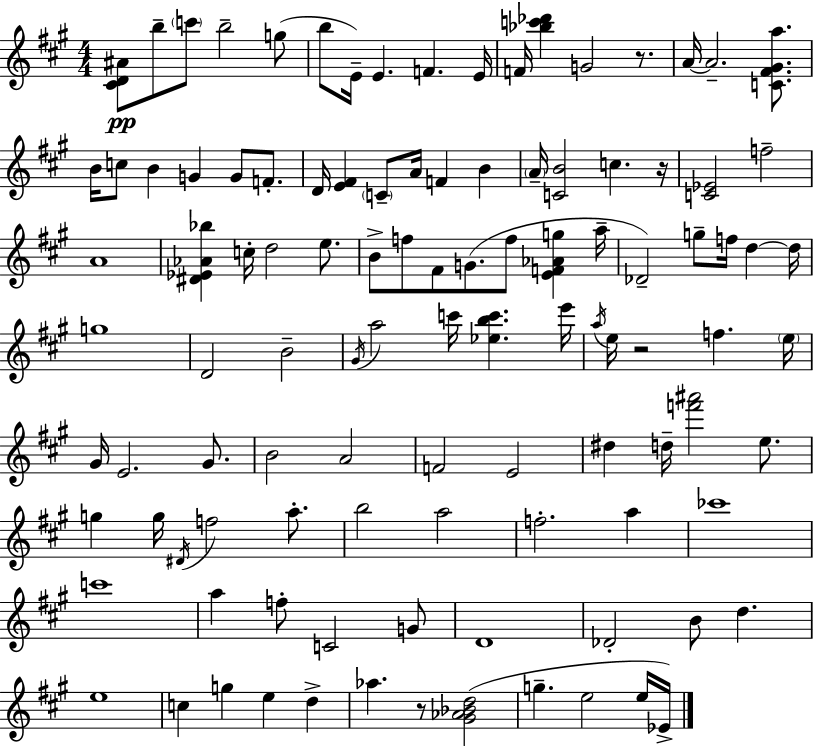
[C#4,D4,A#4]/e B5/e C6/e B5/h G5/e B5/e E4/s E4/q. F4/q. E4/s F4/s [Bb5,C6,Db6]/q G4/h R/e. A4/s A4/h. [C4,F#4,G#4,A5]/e. B4/s C5/e B4/q G4/q G4/e F4/e. D4/s [E4,F#4]/q C4/e A4/s F4/q B4/q A4/s [C4,B4]/h C5/q. R/s [C4,Eb4]/h F5/h A4/w [D#4,Eb4,Ab4,Bb5]/q C5/s D5/h E5/e. B4/e F5/e F#4/e G4/e. F5/e [E4,F4,Ab4,G5]/q A5/s Db4/h G5/e F5/s D5/q D5/s G5/w D4/h B4/h {G#4/s} A5/h C6/s [Eb5,B5,C6]/q. E6/s {A5/s} E5/s R/h F5/q. E5/s G#4/s E4/h. G#4/e. B4/h A4/h F4/h E4/h D#5/q D5/s [F6,A#6]/h E5/e. G5/q G5/s {D#4/s} F5/h A5/e. B5/h A5/h F5/h. A5/q Cb6/w C6/w A5/q F5/e C4/h G4/e D4/w Db4/h B4/e D5/q. E5/w C5/q G5/q E5/q D5/q Ab5/q. R/e [G#4,Ab4,Bb4,D5]/h G5/q. E5/h E5/s Eb4/s